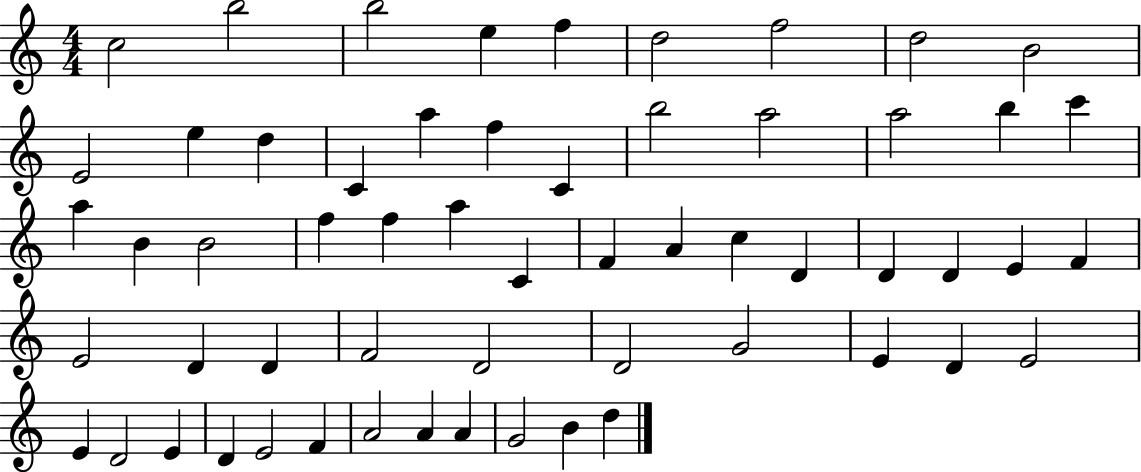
X:1
T:
M:4/4
L:1/8
K:C
c4 b4 | b4 e2 f2 | d4 f4 | d4 B4 |
E4 e2 d2 | C2 a2 f2 C2 | b4 a4 | a4 b2 c'2 |
a2 B2 B4 | f2 f2 a2 C2 | F2 A2 c2 D2 | D2 D2 E2 F2 |
E4 D2 D2 | F4 D4 | D4 G4 | E2 D2 E4 |
E2 D4 E2 | D2 E4 F2 | A4 A2 A2 | G4 B2 d2 |]